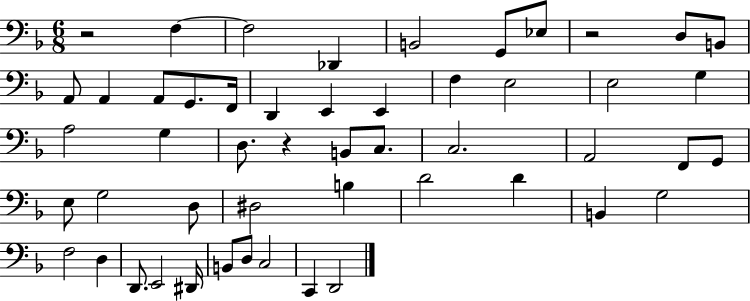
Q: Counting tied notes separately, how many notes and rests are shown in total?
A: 51